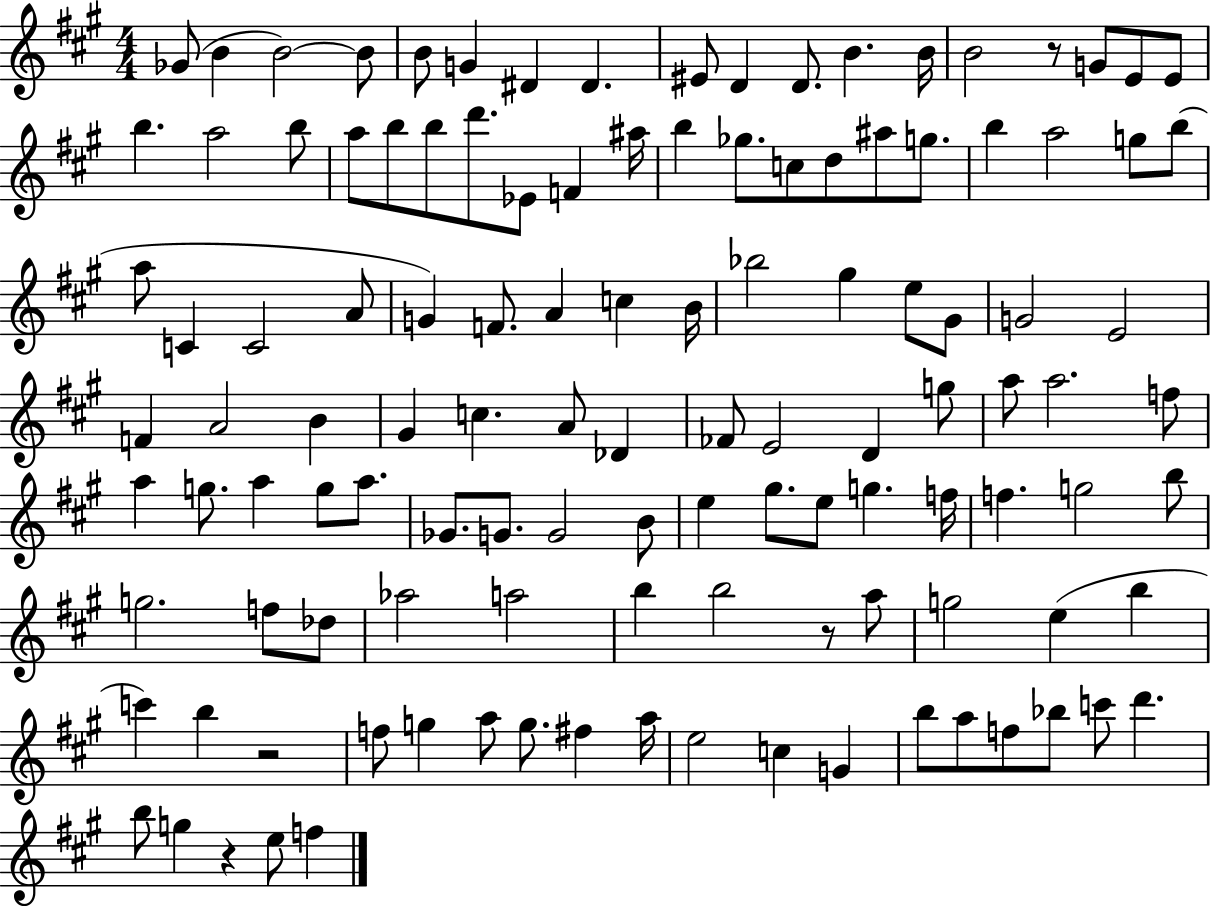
{
  \clef treble
  \numericTimeSignature
  \time 4/4
  \key a \major
  ges'8( b'4 b'2~) b'8 | b'8 g'4 dis'4 dis'4. | eis'8 d'4 d'8. b'4. b'16 | b'2 r8 g'8 e'8 e'8 | \break b''4. a''2 b''8 | a''8 b''8 b''8 d'''8. ees'8 f'4 ais''16 | b''4 ges''8. c''8 d''8 ais''8 g''8. | b''4 a''2 g''8 b''8( | \break a''8 c'4 c'2 a'8 | g'4) f'8. a'4 c''4 b'16 | bes''2 gis''4 e''8 gis'8 | g'2 e'2 | \break f'4 a'2 b'4 | gis'4 c''4. a'8 des'4 | fes'8 e'2 d'4 g''8 | a''8 a''2. f''8 | \break a''4 g''8. a''4 g''8 a''8. | ges'8. g'8. g'2 b'8 | e''4 gis''8. e''8 g''4. f''16 | f''4. g''2 b''8 | \break g''2. f''8 des''8 | aes''2 a''2 | b''4 b''2 r8 a''8 | g''2 e''4( b''4 | \break c'''4) b''4 r2 | f''8 g''4 a''8 g''8. fis''4 a''16 | e''2 c''4 g'4 | b''8 a''8 f''8 bes''8 c'''8 d'''4. | \break b''8 g''4 r4 e''8 f''4 | \bar "|."
}